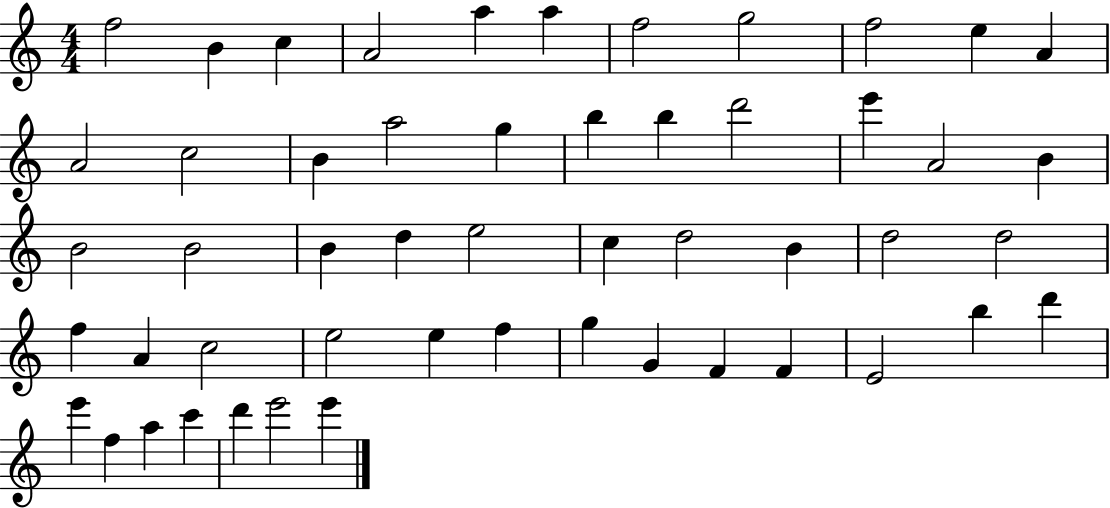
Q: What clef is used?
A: treble